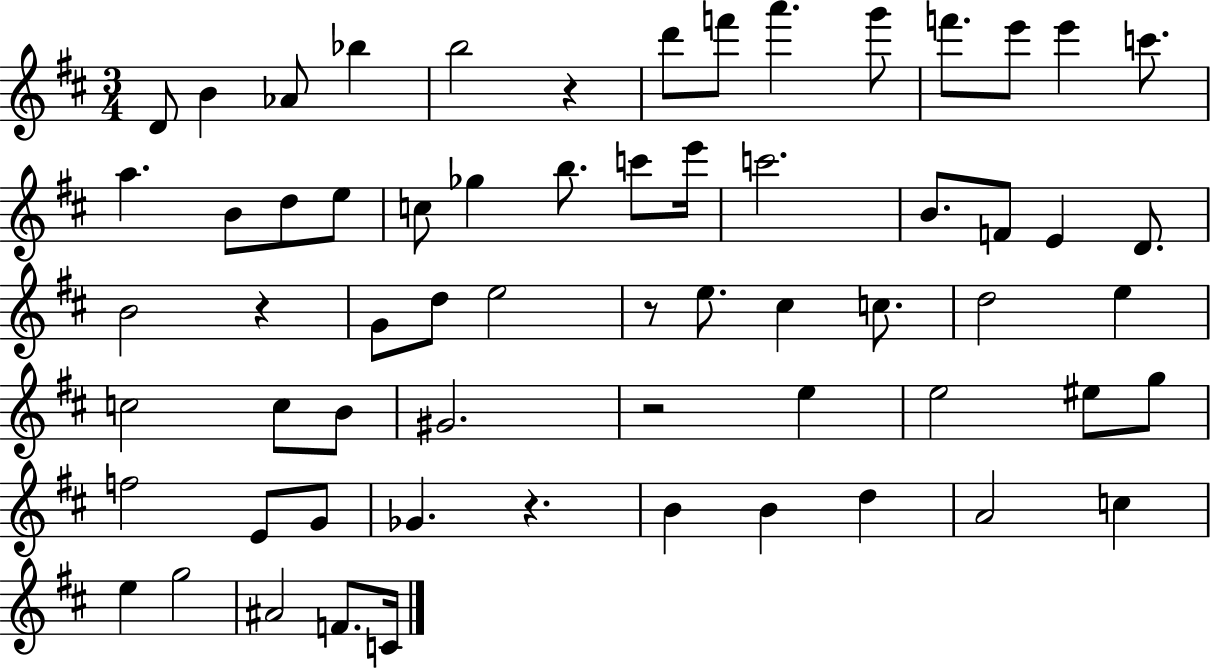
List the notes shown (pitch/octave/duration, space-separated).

D4/e B4/q Ab4/e Bb5/q B5/h R/q D6/e F6/e A6/q. G6/e F6/e. E6/e E6/q C6/e. A5/q. B4/e D5/e E5/e C5/e Gb5/q B5/e. C6/e E6/s C6/h. B4/e. F4/e E4/q D4/e. B4/h R/q G4/e D5/e E5/h R/e E5/e. C#5/q C5/e. D5/h E5/q C5/h C5/e B4/e G#4/h. R/h E5/q E5/h E#5/e G5/e F5/h E4/e G4/e Gb4/q. R/q. B4/q B4/q D5/q A4/h C5/q E5/q G5/h A#4/h F4/e. C4/s